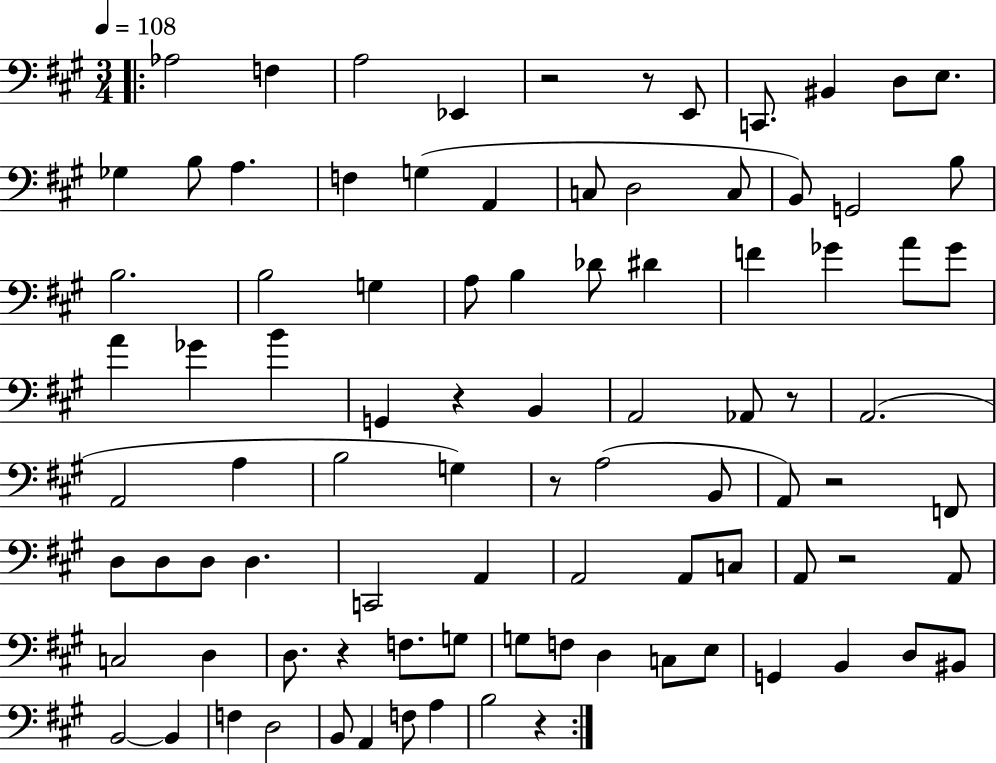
Ab3/h F3/q A3/h Eb2/q R/h R/e E2/e C2/e. B#2/q D3/e E3/e. Gb3/q B3/e A3/q. F3/q G3/q A2/q C3/e D3/h C3/e B2/e G2/h B3/e B3/h. B3/h G3/q A3/e B3/q Db4/e D#4/q F4/q Gb4/q A4/e Gb4/e A4/q Gb4/q B4/q G2/q R/q B2/q A2/h Ab2/e R/e A2/h. A2/h A3/q B3/h G3/q R/e A3/h B2/e A2/e R/h F2/e D3/e D3/e D3/e D3/q. C2/h A2/q A2/h A2/e C3/e A2/e R/h A2/e C3/h D3/q D3/e. R/q F3/e. G3/e G3/e F3/e D3/q C3/e E3/e G2/q B2/q D3/e B#2/e B2/h B2/q F3/q D3/h B2/e A2/q F3/e A3/q B3/h R/q